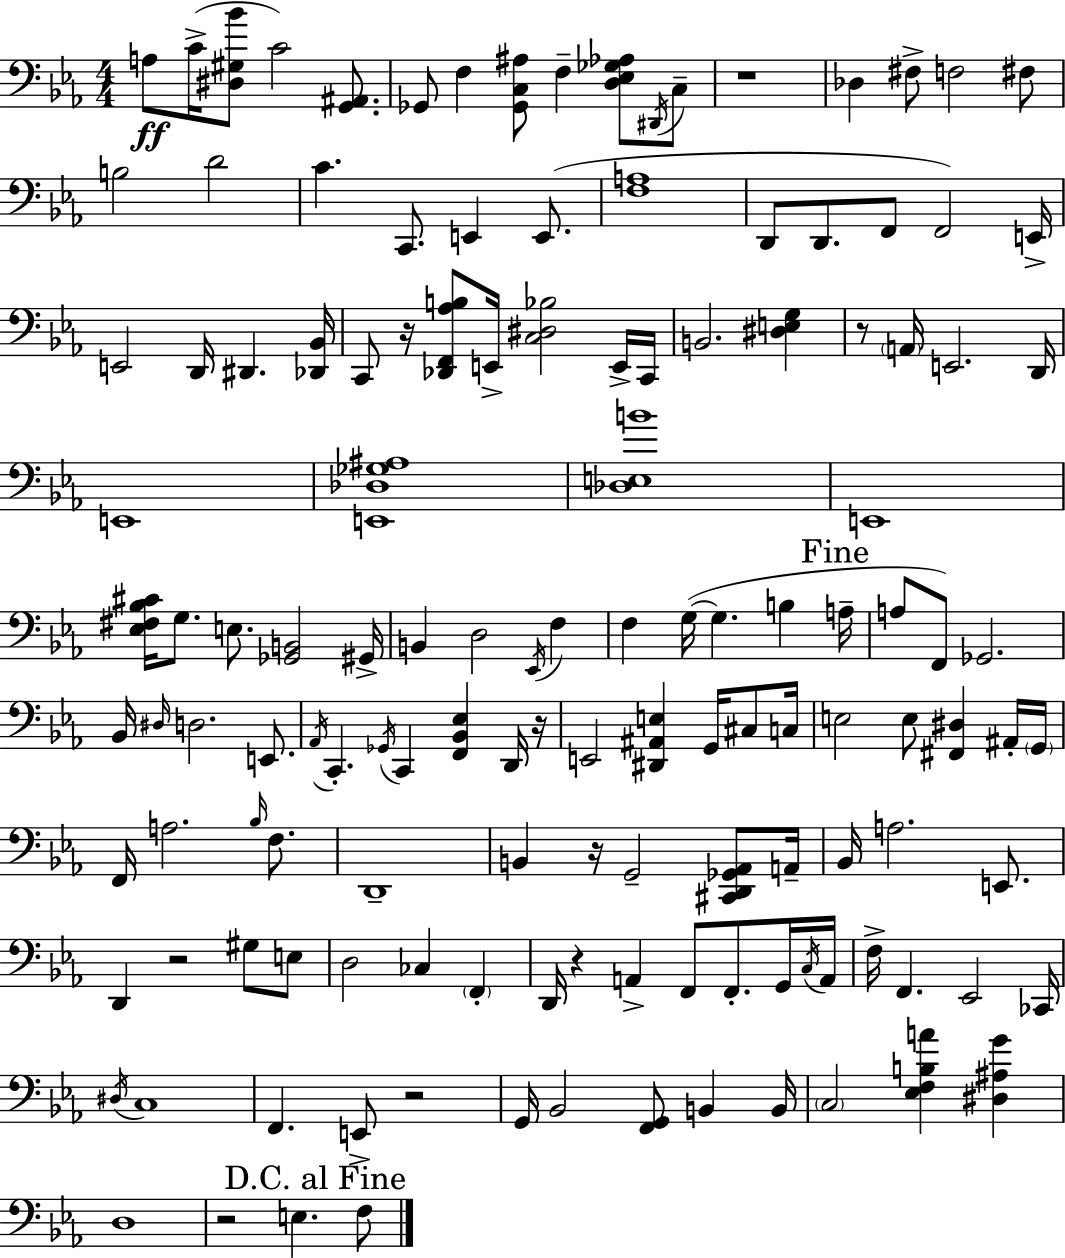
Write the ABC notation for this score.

X:1
T:
M:4/4
L:1/8
K:Cm clef=bass
!ff!=A, (!accent!C/2 [^D,^G,B] C4) [=G,,^A,,]3/2 | _G,, F,2 [_G,,C,^A,] !tenuto!F,2 [D,E,_G,_A,] {/^D,,/2} !tenuto!C, | z8 | _D,2 !accent!^F, =F,4 ^F, |
=B,4 D4 | C3 C,,3/2 =E,,2 (=E,,3/2 | [F,=A,]8 | D,, D,,3/2 F,, F,,4) !accent!=E,,/2 |
=E,,4 D,,/2 ^D,,3 [_D,,B,,]/2 | C,, z/2 [_D,,F,,A,=B,] !accent!=E,,/2 [C,^D,_B,]4 !accent!=E,,/2 C,,/2 | =B,,6 [^D,=E,G,]2 | z =A,,/2 =E,,6 D,,/2 |
=E,,8 | [=E,,_D,_G,^A,]8 | [_D,=E,=B]8 | =E,,8 |
[E,^F,B,^C]/2 G,3/2 =E,3/2 [_G,,=B,,]4 !accent!^G,,/2 | =B,,2 D,4 {/E,,/2} F,2 | F,2 (G,/2- G,3 =B,2 !tenuto!=A,/2 "^Fine"| =A, F,,) _G,,6 |
B,,/2 {^D,/2} =D,6 =E,,3/2 | {/A,,/2} .C,,3 {/_G,,/2} C,,2 [F,,B,,E,]2 D,,/2 z/2 | =E,,4 [^D,,^A,,=E,]2 G,,/2 ^C, =C,/2 | =E,4 =E, [^F,,^D,]2 .^A,,/2 G,,/2 |
F,,/2 =A,6 {B,/2} F,3/2 | !tenuto!D,,8 | =B,,2 z/2 !tenuto!G,,4 [^C,,D,,_G,,A,,] !tenuto!=A,,/2 | B,,/2 =A,6 =E,,3/2 |
D,,2 z4 ^G, =E, | D,4 _C,2 .F,,2 | D,,/2 z2 !accent!=A,,2 F,, .F,,3/2 G,,/2 {/C,/2} =A,,/2 | !accent!F,/2 F,,3 E,,4 _C,,/2 |
{/^D,/2} C,8 | F,,3 !accent!=E,, z4 | G,,/2 B,,4 [F,,G,,] =B,,2 =B,,/2 | C,4 [E,F,=B,=A]2 [^D,^A,G]2 |
D,8 | z4 =E,3 F, "^D.C. al Fine"|]